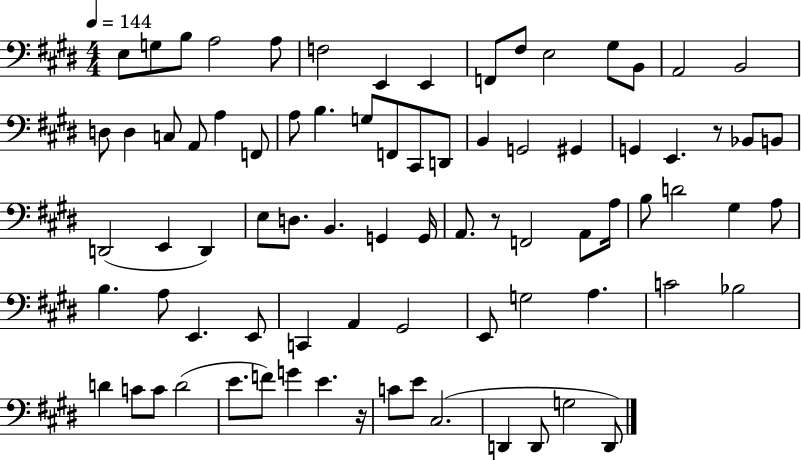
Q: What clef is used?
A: bass